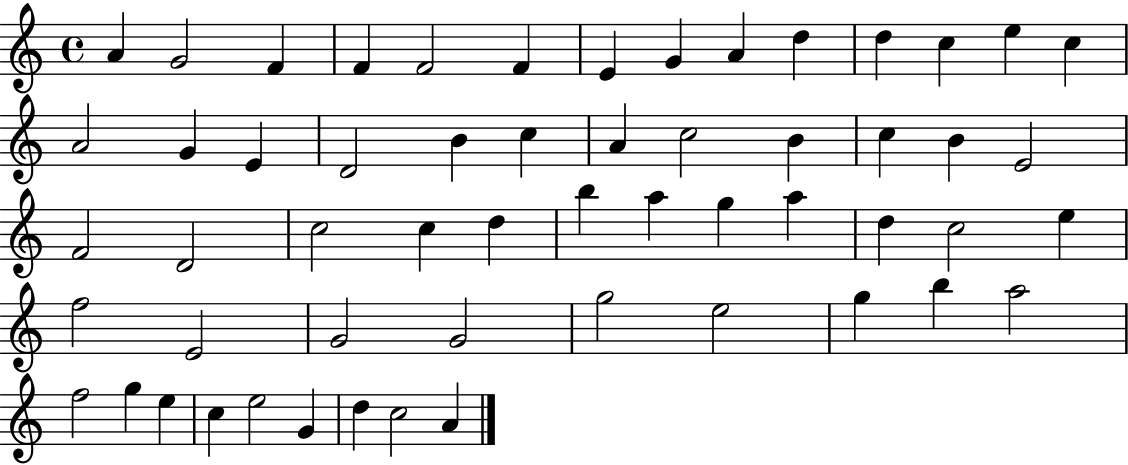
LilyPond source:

{
  \clef treble
  \time 4/4
  \defaultTimeSignature
  \key c \major
  a'4 g'2 f'4 | f'4 f'2 f'4 | e'4 g'4 a'4 d''4 | d''4 c''4 e''4 c''4 | \break a'2 g'4 e'4 | d'2 b'4 c''4 | a'4 c''2 b'4 | c''4 b'4 e'2 | \break f'2 d'2 | c''2 c''4 d''4 | b''4 a''4 g''4 a''4 | d''4 c''2 e''4 | \break f''2 e'2 | g'2 g'2 | g''2 e''2 | g''4 b''4 a''2 | \break f''2 g''4 e''4 | c''4 e''2 g'4 | d''4 c''2 a'4 | \bar "|."
}